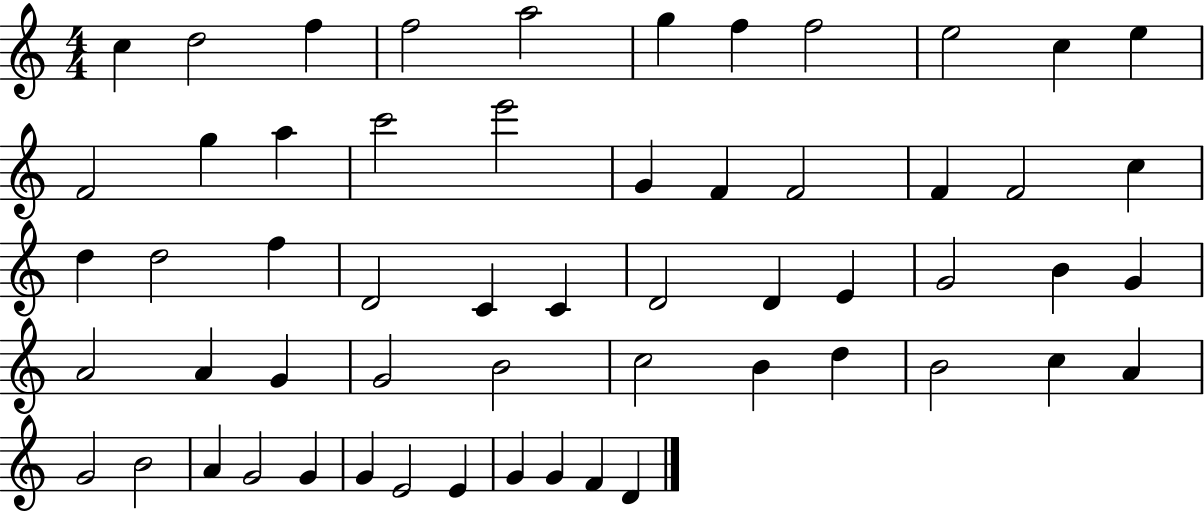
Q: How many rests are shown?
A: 0